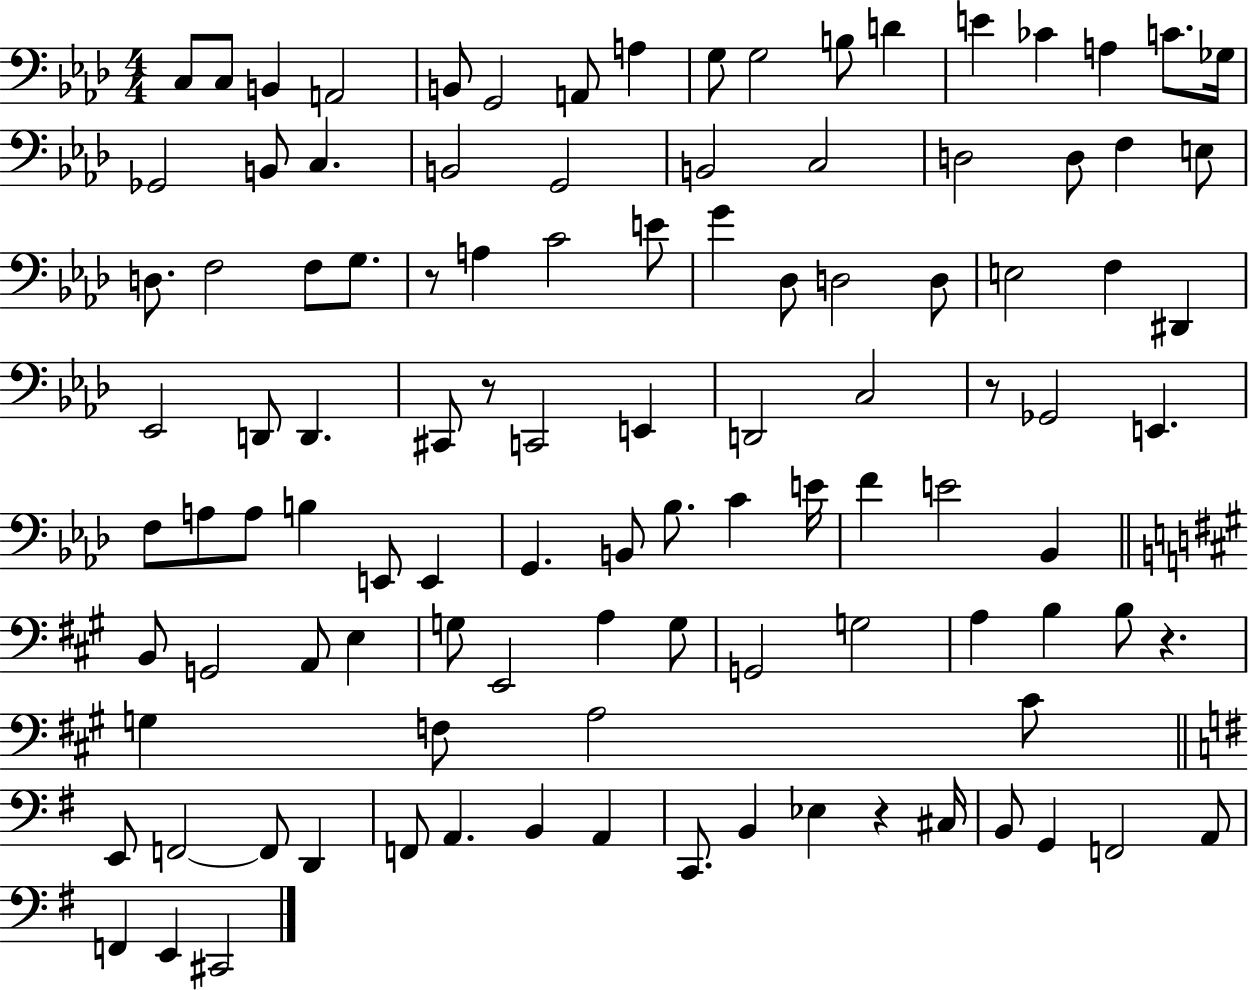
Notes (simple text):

C3/e C3/e B2/q A2/h B2/e G2/h A2/e A3/q G3/e G3/h B3/e D4/q E4/q Cb4/q A3/q C4/e. Gb3/s Gb2/h B2/e C3/q. B2/h G2/h B2/h C3/h D3/h D3/e F3/q E3/e D3/e. F3/h F3/e G3/e. R/e A3/q C4/h E4/e G4/q Db3/e D3/h D3/e E3/h F3/q D#2/q Eb2/h D2/e D2/q. C#2/e R/e C2/h E2/q D2/h C3/h R/e Gb2/h E2/q. F3/e A3/e A3/e B3/q E2/e E2/q G2/q. B2/e Bb3/e. C4/q E4/s F4/q E4/h Bb2/q B2/e G2/h A2/e E3/q G3/e E2/h A3/q G3/e G2/h G3/h A3/q B3/q B3/e R/q. G3/q F3/e A3/h C#4/e E2/e F2/h F2/e D2/q F2/e A2/q. B2/q A2/q C2/e. B2/q Eb3/q R/q C#3/s B2/e G2/q F2/h A2/e F2/q E2/q C#2/h